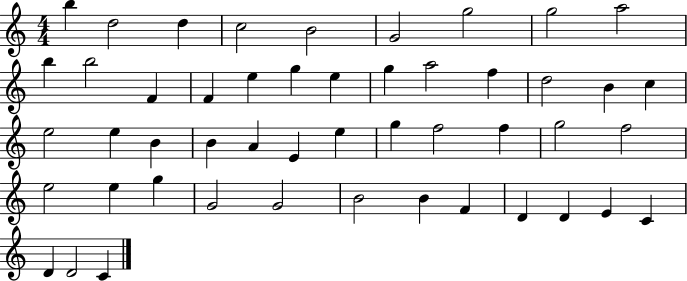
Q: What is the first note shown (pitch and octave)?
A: B5